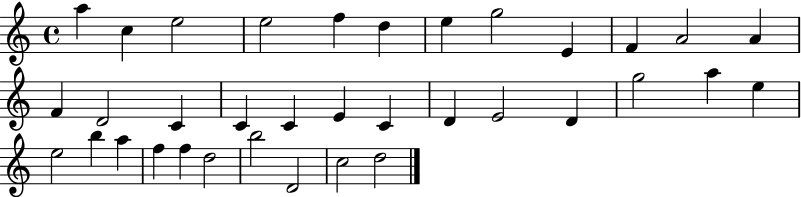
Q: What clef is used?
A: treble